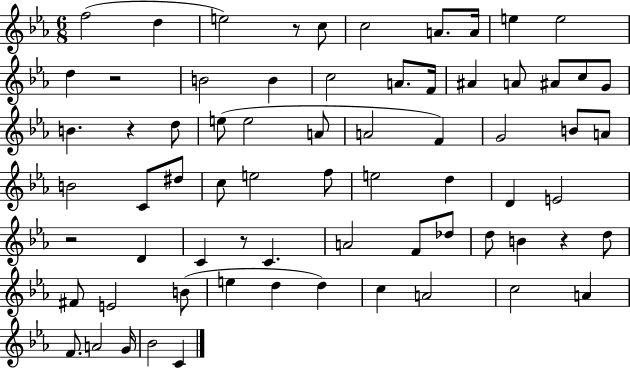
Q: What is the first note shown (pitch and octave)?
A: F5